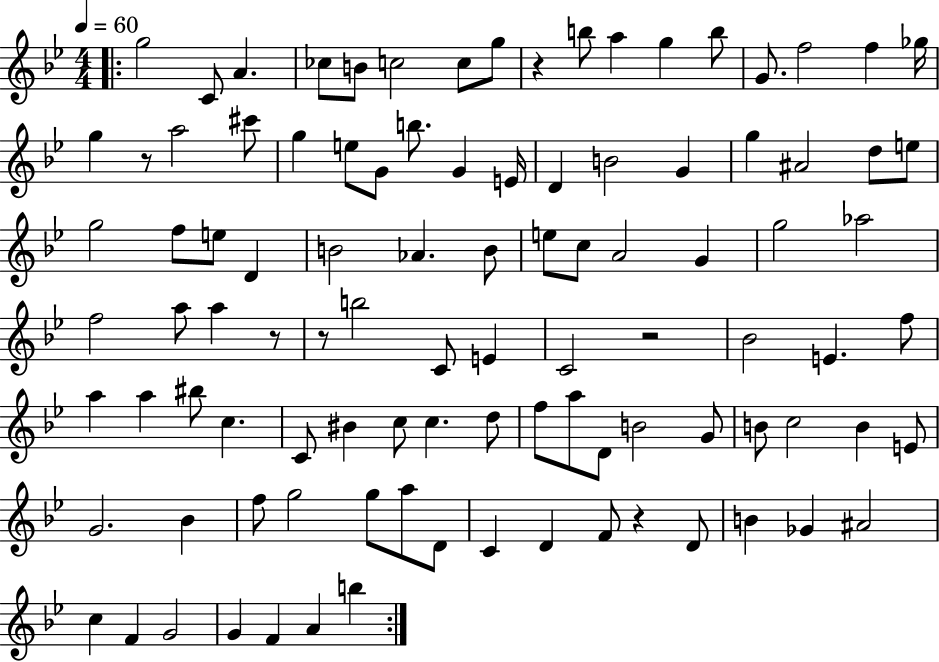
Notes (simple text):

G5/h C4/e A4/q. Cb5/e B4/e C5/h C5/e G5/e R/q B5/e A5/q G5/q B5/e G4/e. F5/h F5/q Gb5/s G5/q R/e A5/h C#6/e G5/q E5/e G4/e B5/e. G4/q E4/s D4/q B4/h G4/q G5/q A#4/h D5/e E5/e G5/h F5/e E5/e D4/q B4/h Ab4/q. B4/e E5/e C5/e A4/h G4/q G5/h Ab5/h F5/h A5/e A5/q R/e R/e B5/h C4/e E4/q C4/h R/h Bb4/h E4/q. F5/e A5/q A5/q B#5/e C5/q. C4/e B#4/q C5/e C5/q. D5/e F5/e A5/e D4/e B4/h G4/e B4/e C5/h B4/q E4/e G4/h. Bb4/q F5/e G5/h G5/e A5/e D4/e C4/q D4/q F4/e R/q D4/e B4/q Gb4/q A#4/h C5/q F4/q G4/h G4/q F4/q A4/q B5/q